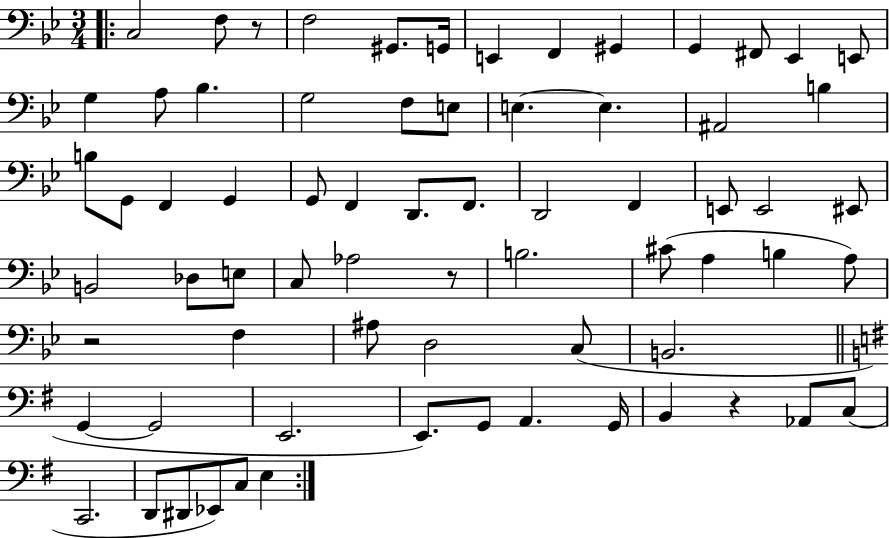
C3/h F3/e R/e F3/h G#2/e. G2/s E2/q F2/q G#2/q G2/q F#2/e Eb2/q E2/e G3/q A3/e Bb3/q. G3/h F3/e E3/e E3/q. E3/q. A#2/h B3/q B3/e G2/e F2/q G2/q G2/e F2/q D2/e. F2/e. D2/h F2/q E2/e E2/h E#2/e B2/h Db3/e E3/e C3/e Ab3/h R/e B3/h. C#4/e A3/q B3/q A3/e R/h F3/q A#3/e D3/h C3/e B2/h. G2/q G2/h E2/h. E2/e. G2/e A2/q. G2/s B2/q R/q Ab2/e C3/e C2/h. D2/e D#2/e Eb2/e C3/e E3/q